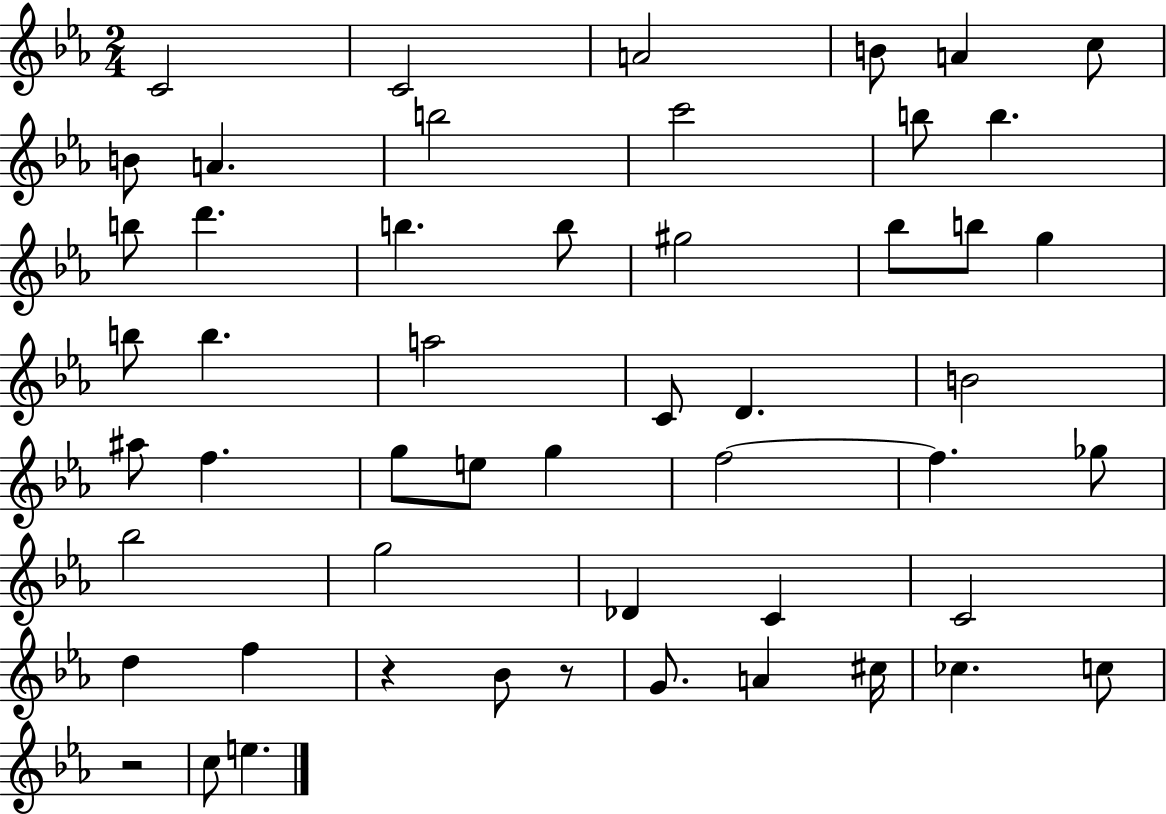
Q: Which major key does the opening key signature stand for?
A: Eb major